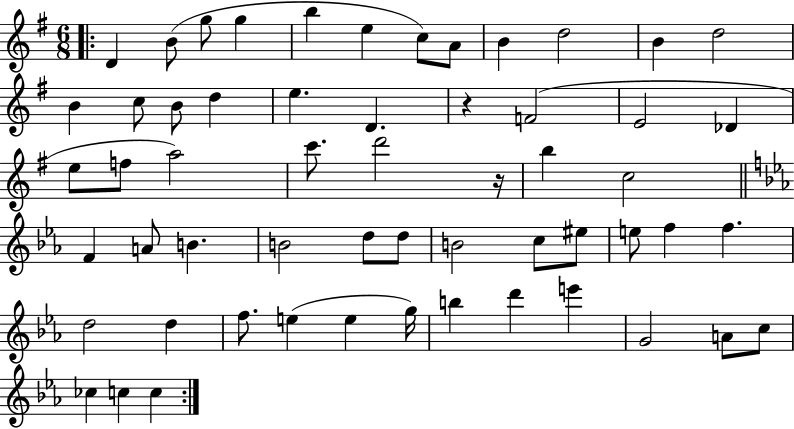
X:1
T:
M:6/8
L:1/8
K:G
|: D2 (B g g2 | b2 e2 c) A | B2 d4 | B2 d4 |
B2 c B d2 | e3 D3 | z2 (=F4 | E4 _D2 |
e =f a4) | c'3/2 d'4 z/2 | b2 c4 ||
K:Cm
F2 =A =B3 | =B4 d d | =B4 c ^e | =e f2 f3 |
d4 d2 | f3/2 (=e2 =e2 g/2) | =b2 d'2 =e'2 | G4 =A c |
_c2 =c2 =c2 :|